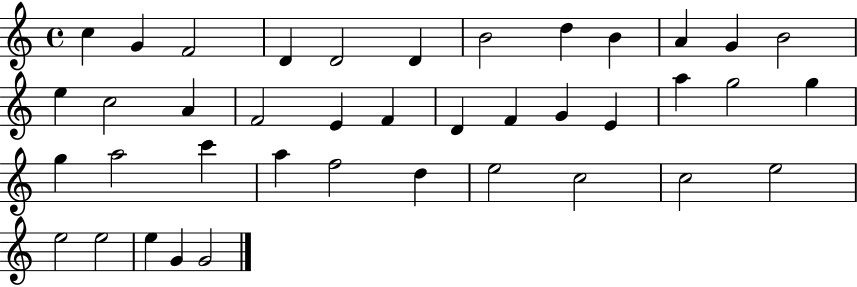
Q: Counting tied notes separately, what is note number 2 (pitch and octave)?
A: G4